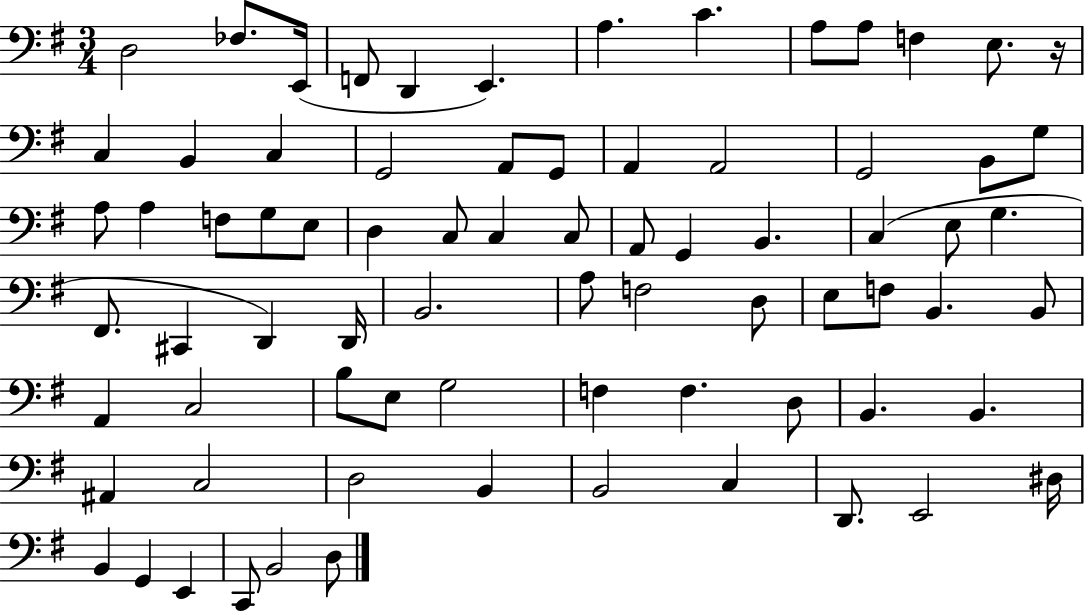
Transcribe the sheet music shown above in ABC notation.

X:1
T:
M:3/4
L:1/8
K:G clef=bass
D,4 _F,3/2 (E,,/2 | =F,, D,,2 E,,3) | A,3 C3 | A, A, =F,2 E,3/2 z/2 |
C,2 B,,2 C,2 | G,,4 A,, G,, | A,,2 A,,4 | G,,4 B,, G, |
A, A,2 =F, G, E, | D,2 C, C,2 C, | A,, G,,2 B,,3 | (C,2 E, G,3 |
F,,3/2 ^C,,2 D,,2) D,,/2 | B,,6 | A, =F,4 D, | E, =F, B,,3 B,, |
A,,2 C,4 | B, E, G,4 | =F,2 =F,3 D, | B,,3 B,,3 |
^A,,2 C,4 | D,4 B,,2 | B,,4 C,2 | D,,3/2 E,,4 ^D,/2 |
B,,2 G,,2 E,,2 | C,, B,,4 D, |]